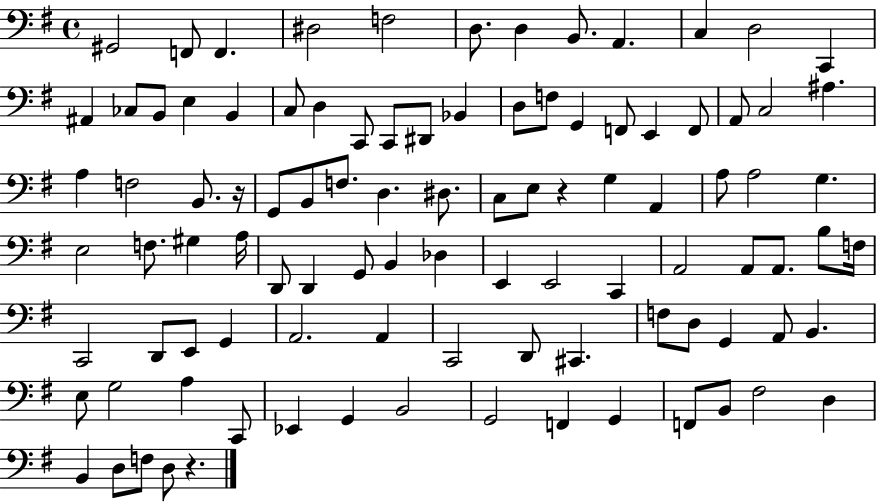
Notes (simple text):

G#2/h F2/e F2/q. D#3/h F3/h D3/e. D3/q B2/e. A2/q. C3/q D3/h C2/q A#2/q Cb3/e B2/e E3/q B2/q C3/e D3/q C2/e C2/e D#2/e Bb2/q D3/e F3/e G2/q F2/e E2/q F2/e A2/e C3/h A#3/q. A3/q F3/h B2/e. R/s G2/e B2/e F3/e. D3/q. D#3/e. C3/e E3/e R/q G3/q A2/q A3/e A3/h G3/q. E3/h F3/e. G#3/q A3/s D2/e D2/q G2/e B2/q Db3/q E2/q E2/h C2/q A2/h A2/e A2/e. B3/e F3/s C2/h D2/e E2/e G2/q A2/h. A2/q C2/h D2/e C#2/q. F3/e D3/e G2/q A2/e B2/q. E3/e G3/h A3/q C2/e Eb2/q G2/q B2/h G2/h F2/q G2/q F2/e B2/e F#3/h D3/q B2/q D3/e F3/e D3/e R/q.